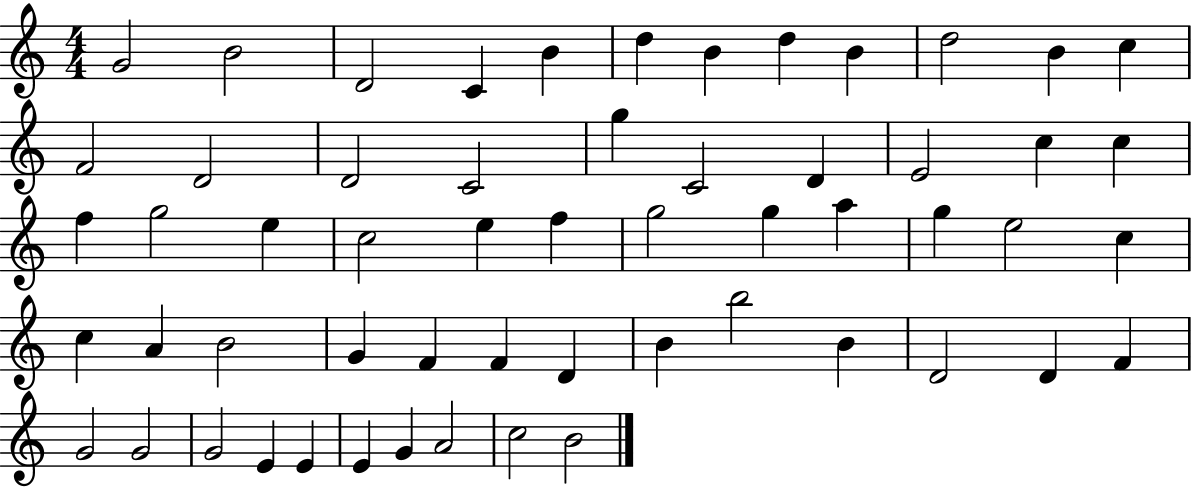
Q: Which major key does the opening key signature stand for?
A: C major